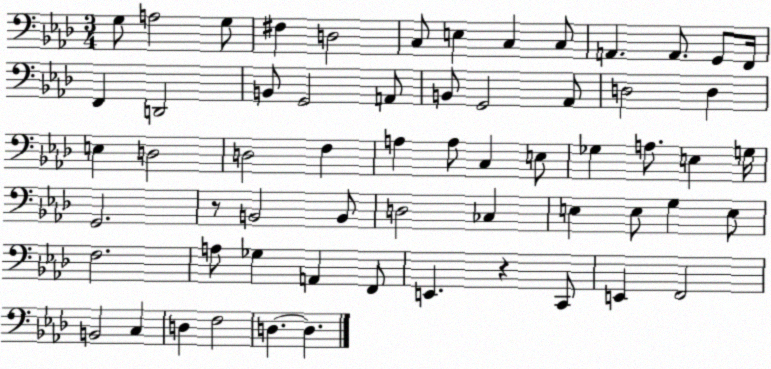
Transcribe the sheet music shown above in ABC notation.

X:1
T:
M:3/4
L:1/8
K:Ab clef=bass
G, =A,4 G, | ^F,2 =D,4 | C, =E,2 C,2 C, | =A,,3 =A,,3/2 G,, F,,/2 |
F,,2 =D,,4 | =B,, G,,4 =A,, | =B,, G,,4 A,, | =D,4 =D,2 |
=E,2 =D,4 | =D,4 F,2 | =A,2 =A, C,2 =E, | _G,2 =A,3/2 =E,2 =G,/2 |
G,,6 | z =B,,4 =B,, | =D,4 _C,2 | =E,2 =E, G,2 =E, |
F,6 | =A, _G,2 =A,,2 F,, | =E,,3 z2 C,, | =E,,2 F,,4 |
=B,,4 C,2 | =D,2 F,4 | =D,3- =D,3 |]